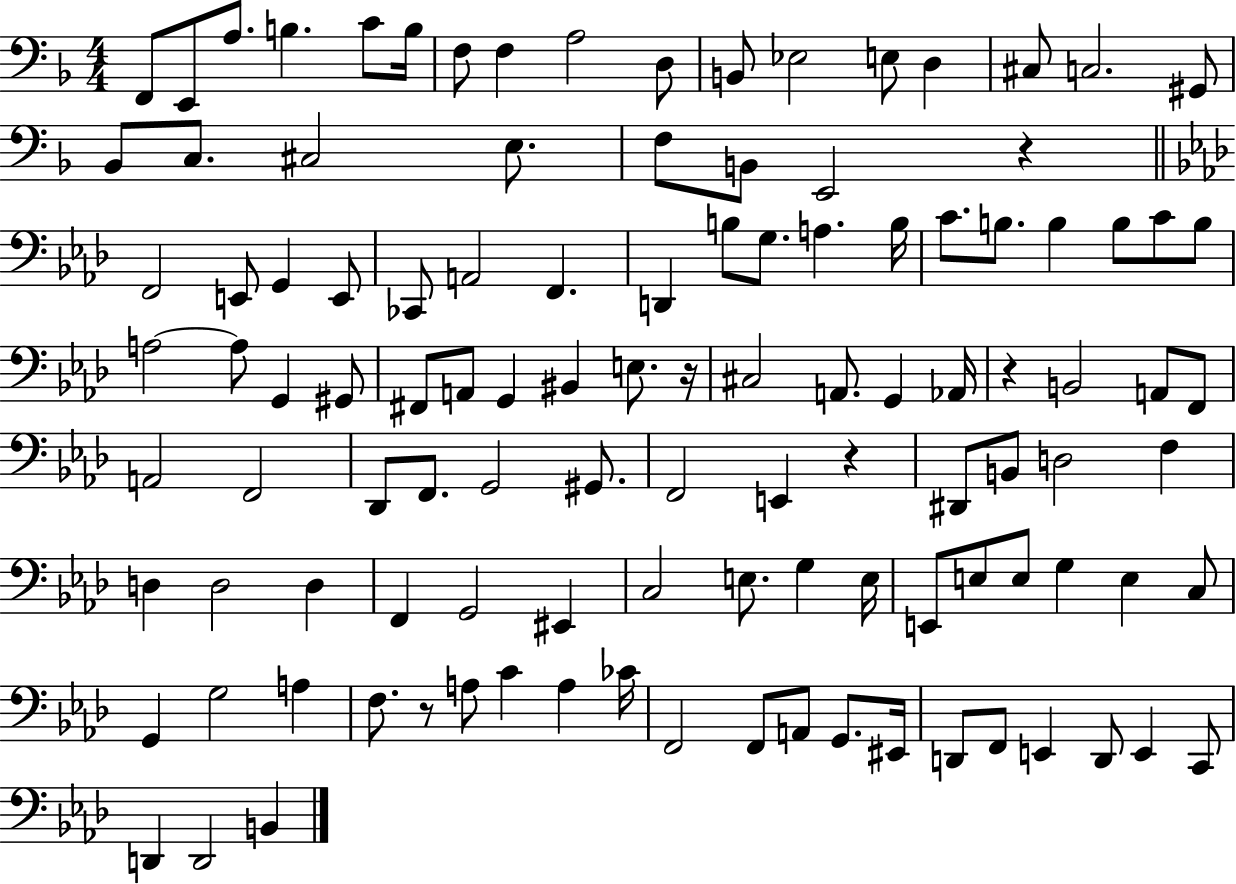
X:1
T:
M:4/4
L:1/8
K:F clef=bass
F,, E,, A,3/2 =B,3 C =B,/2 | F, F,2 A,4 D, | =B,, _E,4 =E, D,2 | ^C, =C,6 ^G,, |
B,, C,3/2 ^C,4 E,3/2 | F, =B,, E,,4 z2 ||
K:Ab clef=bass
F,,4 =E,, G,,2 =E,, | _C,, =A,,4 F,,3 | =D,,2 =B, G,3/2 =A,3 =B,/2 | C3/2 =B,3/2 =B,2 =B, C =B, |
=A,4- =A, G,,2 ^G,, | ^F,, =A,, G,,2 ^B,,2 =E,3/2 z/2 | ^C,4 =A,,3/2 G,,2 _A,,/2 | z2 =B,,4 =A,, F,, |
=A,,4 F,,4 | D,, F,,3/2 G,,4 ^G,,3/2 | F,,4 =E,,2 z2 | ^D,, =B,, =D,4 F,2 |
=D,2 =D,4 =D,2 | F,,2 G,,4 ^E,,2 | C,4 =E,3/2 G,2 =E,/2 | =E,, =E, =E, G,2 =E,2 C, |
G,,2 G,4 =A,2 | F,3/2 z =A, C2 =A,2 _C/2 | F,,4 F,, =A,, G,,3/2 ^E,,/2 | =D,, F,, =E,,2 =D,, =E,,2 C,, |
=D,,2 =D,,4 =B,,2 |]